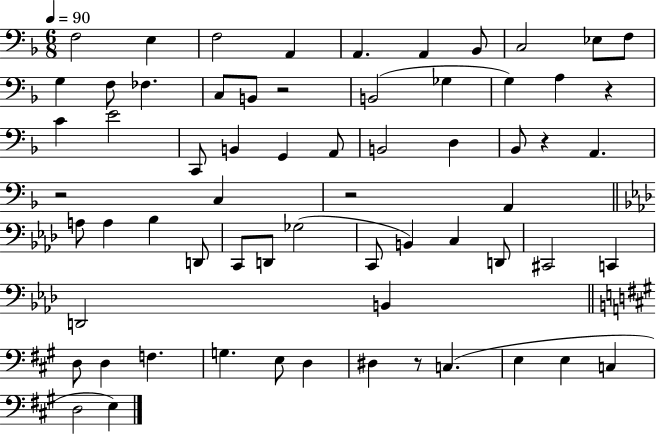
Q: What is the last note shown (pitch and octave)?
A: E3